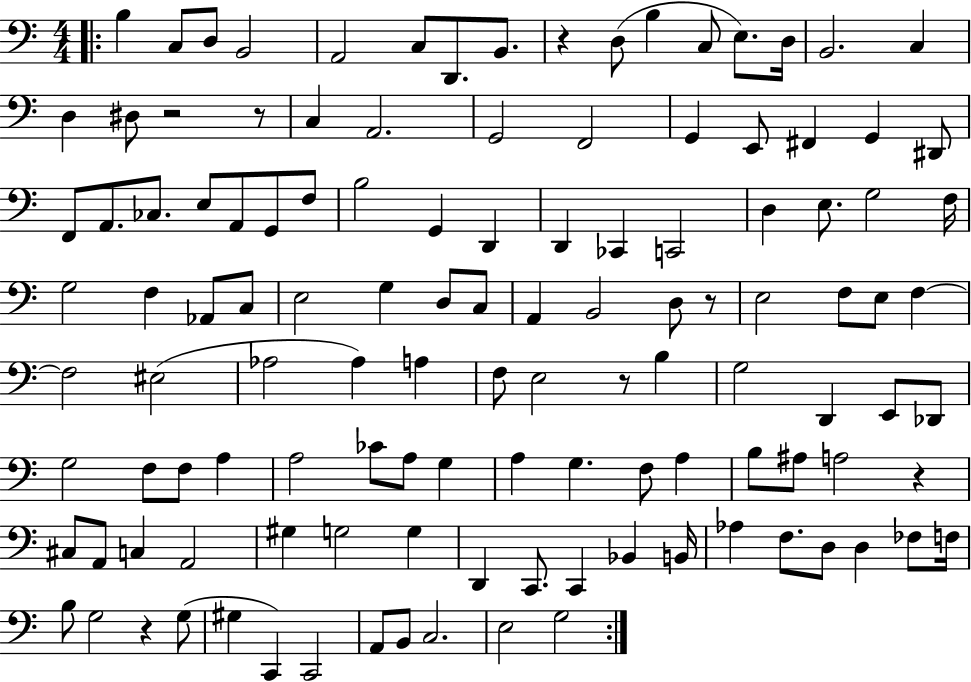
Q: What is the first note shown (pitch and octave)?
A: B3